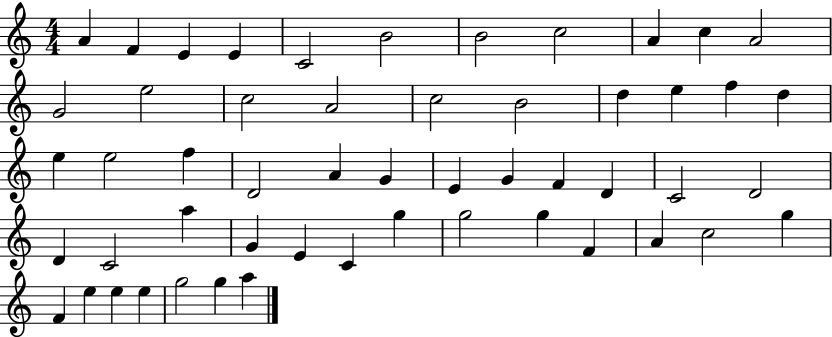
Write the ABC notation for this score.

X:1
T:
M:4/4
L:1/8
K:C
A2 F2 E2 E2 | C4 B4 | B4 c4 | A2 c2 A4 |
G4 e4 | c4 A4 | c4 B4 | d2 e2 f2 d2 |
e2 e4 f2 | D4 A2 G2 | E2 G2 F2 D2 | C4 D4 |
D2 C4 a2 | G2 E2 C2 g2 | g4 g2 F2 | A2 c4 g2 |
F2 e2 e2 e2 | g4 g2 a2 |]